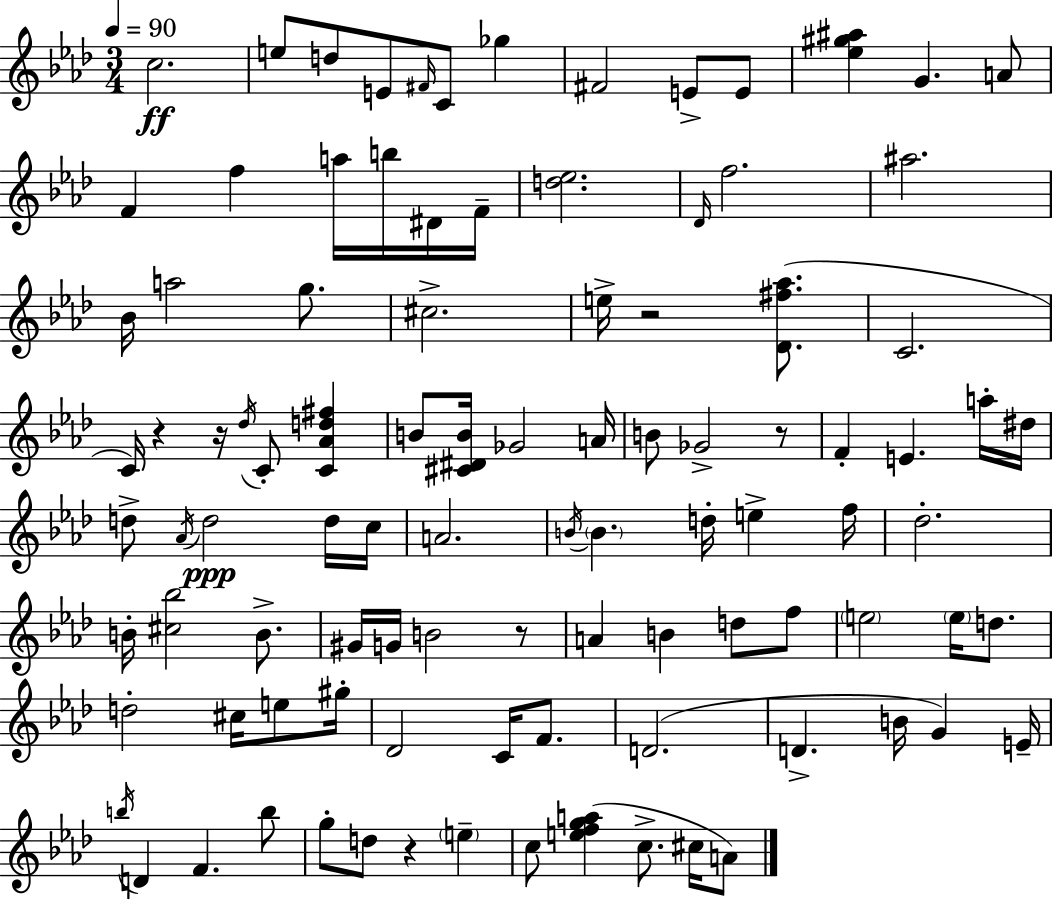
C5/h. E5/e D5/e E4/e {F#4/s} C4/e Gb5/q F#4/h E4/e E4/e [Eb5,G#5,A#5]/q G4/q. A4/e F4/q F5/q A5/s B5/s D#4/s F4/s [D5,Eb5]/h. {Db4/s} F5/h. A#5/h. Bb4/s A5/h G5/e. C#5/h. E5/s R/h [Db4,F#5,Ab5]/e. C4/h. C4/s R/q R/s {Db5/s} C4/e [C4,Ab4,D5,F#5]/q B4/e [C#4,D#4,B4]/s Gb4/h A4/s B4/e Gb4/h R/e F4/q E4/q. A5/s D#5/s D5/e {Ab4/s} D5/h D5/s C5/s A4/h. {B4/s} B4/q. D5/s E5/q F5/s Db5/h. B4/s [C#5,Bb5]/h B4/e. G#4/s G4/s B4/h R/e A4/q B4/q D5/e F5/e E5/h E5/s D5/e. D5/h C#5/s E5/e G#5/s Db4/h C4/s F4/e. D4/h. D4/q. B4/s G4/q E4/s {B5/s} D4/q F4/q. B5/e G5/e D5/e R/q E5/q C5/e [E5,F5,G5,A5]/q C5/e. C#5/s A4/e